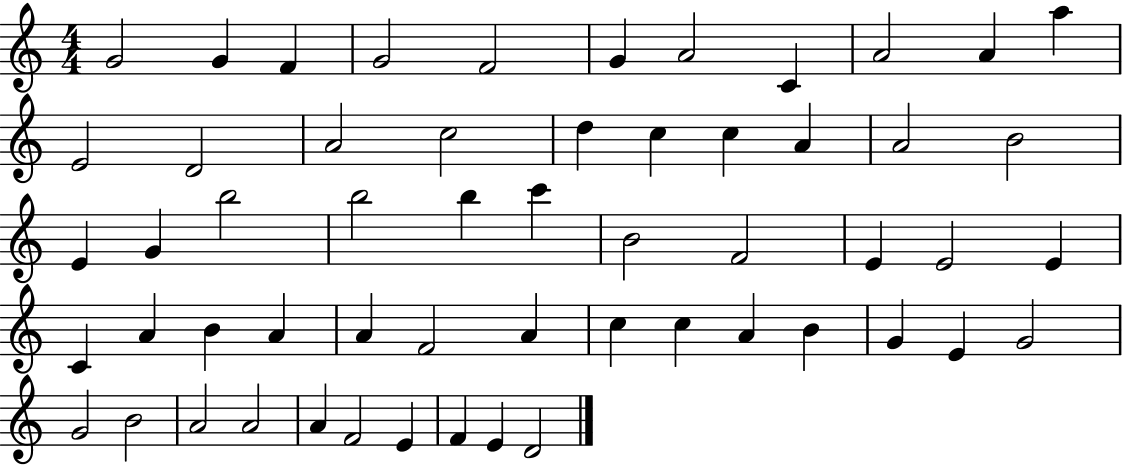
{
  \clef treble
  \numericTimeSignature
  \time 4/4
  \key c \major
  g'2 g'4 f'4 | g'2 f'2 | g'4 a'2 c'4 | a'2 a'4 a''4 | \break e'2 d'2 | a'2 c''2 | d''4 c''4 c''4 a'4 | a'2 b'2 | \break e'4 g'4 b''2 | b''2 b''4 c'''4 | b'2 f'2 | e'4 e'2 e'4 | \break c'4 a'4 b'4 a'4 | a'4 f'2 a'4 | c''4 c''4 a'4 b'4 | g'4 e'4 g'2 | \break g'2 b'2 | a'2 a'2 | a'4 f'2 e'4 | f'4 e'4 d'2 | \break \bar "|."
}